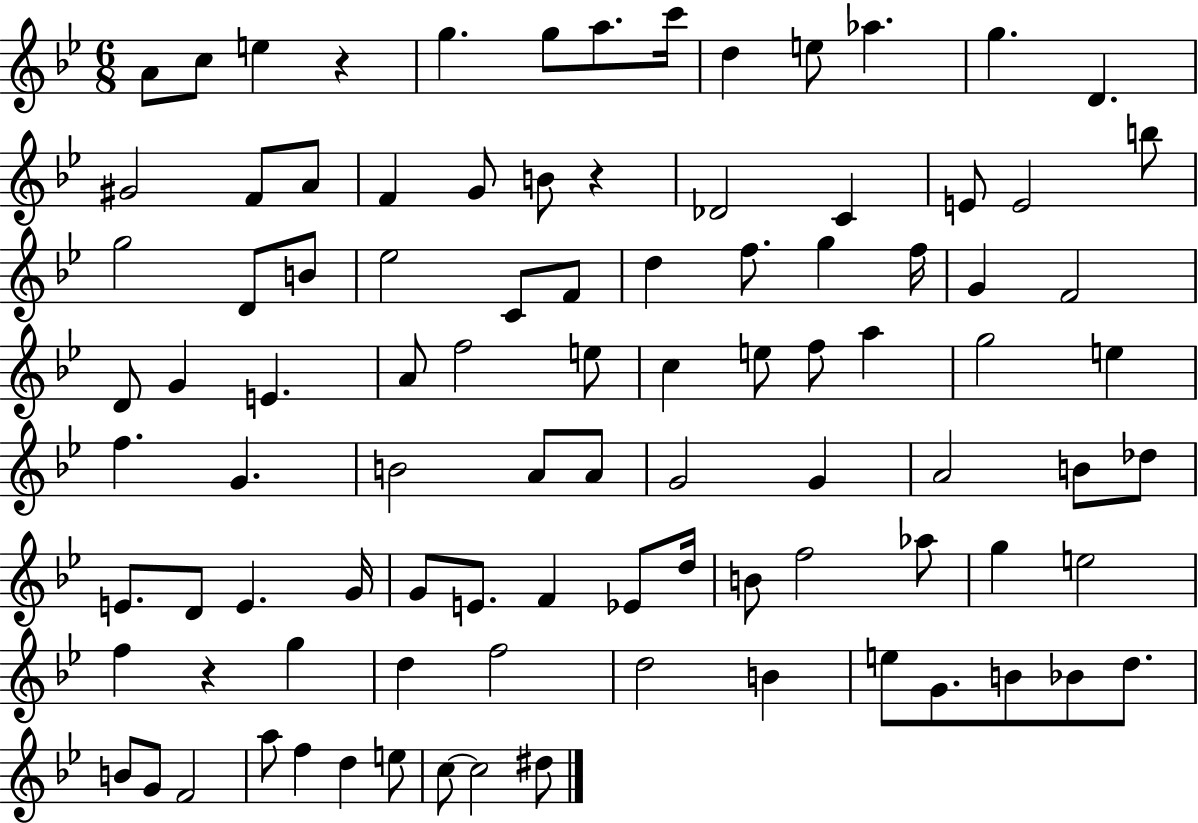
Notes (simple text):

A4/e C5/e E5/q R/q G5/q. G5/e A5/e. C6/s D5/q E5/e Ab5/q. G5/q. D4/q. G#4/h F4/e A4/e F4/q G4/e B4/e R/q Db4/h C4/q E4/e E4/h B5/e G5/h D4/e B4/e Eb5/h C4/e F4/e D5/q F5/e. G5/q F5/s G4/q F4/h D4/e G4/q E4/q. A4/e F5/h E5/e C5/q E5/e F5/e A5/q G5/h E5/q F5/q. G4/q. B4/h A4/e A4/e G4/h G4/q A4/h B4/e Db5/e E4/e. D4/e E4/q. G4/s G4/e E4/e. F4/q Eb4/e D5/s B4/e F5/h Ab5/e G5/q E5/h F5/q R/q G5/q D5/q F5/h D5/h B4/q E5/e G4/e. B4/e Bb4/e D5/e. B4/e G4/e F4/h A5/e F5/q D5/q E5/e C5/e C5/h D#5/e